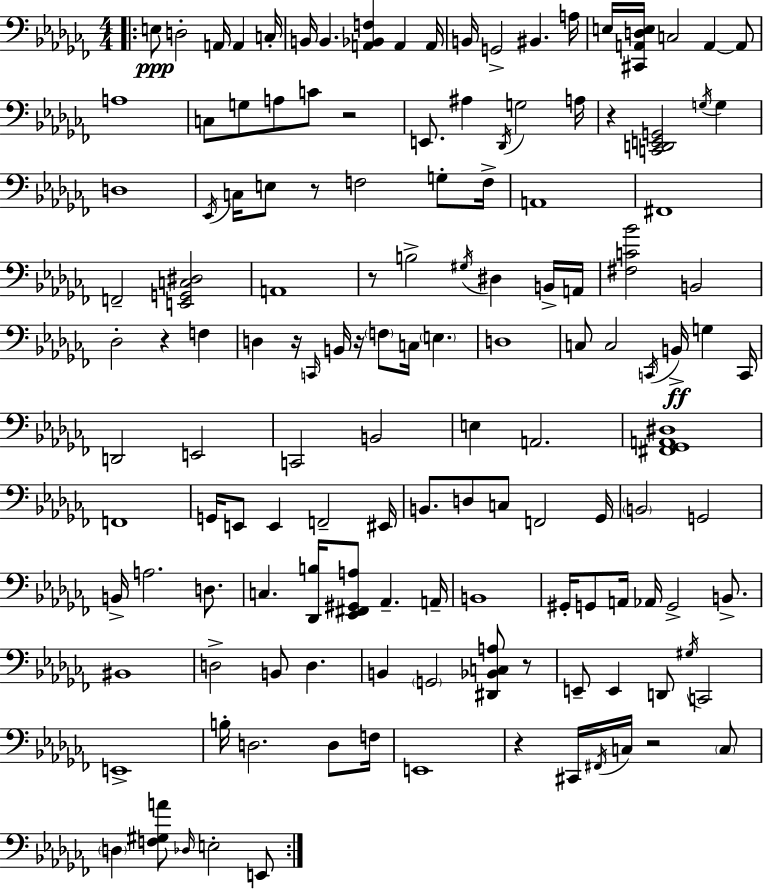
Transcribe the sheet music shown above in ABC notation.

X:1
T:
M:4/4
L:1/8
K:Abm clef=bass
|: !ppp!=E, .=D,4 =A,,/2 =A,,2 .=C,/2 | =B,,/2 =B,,3 [=A,,_B,,=F,]2 =A,,2 =A,,/2 | =B,,/2 !accent!=G,,4 ^B,,3 =A,/2 | =E,/2 [^C,,=A,,=D,=E,]/2 =C,4 =A,,2- =A,, |
=A,8 | =C, =G, =A, =C z4 | =E,,3/2 ^A,2 {/D,,/2} =G,4 =A,/2 | z2 [=C,,=D,,=E,,=G,,]4 {/=G,/2} =G,2 |
=D,8 | {/E,,/2} =C,/2 =E, z =F,4 .=G, !accent!=F,/2 | =A,,8 | ^F,,8 |
!tenuto!=F,,4 [=E,,=G,,=C,^D,]4 | =A,,8 | z !accent!=B,4 {/^G,/2} ^D,2 !accent!=B,,/2 =A,,/2 | [^F,=CB]4 =B,,4 |
.D,4 z2 =F,2 | =D,2 z/2 {=C,,/2} =B,,/2 z/2 =F, =C,/2 =E,3 | =D,8 | =C, =C,4 {/=C,,/2} !ff!!accent!=B,,/2 =G,2 =C,,/2 |
=D,,4 =E,,4 | =C,,4 =B,,4 | =E,2 =A,,6 | [^F,,G,,=A,,^D,]8 |
=F,,8 | =G,,/2 =E,, =E,,2 !tenuto!=F,,4 ^E,,/2 | =B,,3/2 =D, =C, =F,,4 G,,/2 | =B,,4 =G,,4 |
!accent!=B,,/2 =A,6 =D,3/2 | =C,3 [D,,=B,]/2 [E,,^F,,^G,,=A,] !tenuto!_A,,3 !tenuto!=A,,/2 | =B,,8 | .^G,,/2 =G,, =A,,/2 _A,,/2 !accent!=G,,4 !accent!=B,,3/2 |
^B,,8 | !accent!=D,4 =B,, =D,3 | =B,,2 =G,,4 [^D,,_B,,=C,=A,] z | !tenuto!=E,, =E,,2 =D,, {/^G,/2} =C,,4 |
!accent!=E,,8 | .=B,/2 =D,6 =D, =F,/2 | =E,,8 | z2 ^C,,/2 {/^F,,/2} =C,/2 z4 =C, |
=D,2 [=F,^G,=A] {_D,/2} .=E,4 =E,, :|